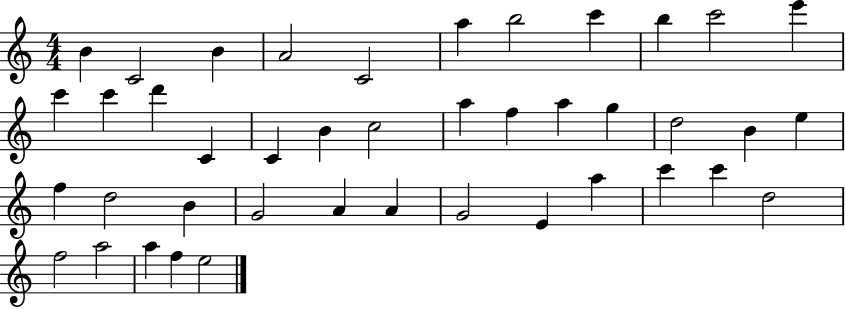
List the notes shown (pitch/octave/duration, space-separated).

B4/q C4/h B4/q A4/h C4/h A5/q B5/h C6/q B5/q C6/h E6/q C6/q C6/q D6/q C4/q C4/q B4/q C5/h A5/q F5/q A5/q G5/q D5/h B4/q E5/q F5/q D5/h B4/q G4/h A4/q A4/q G4/h E4/q A5/q C6/q C6/q D5/h F5/h A5/h A5/q F5/q E5/h